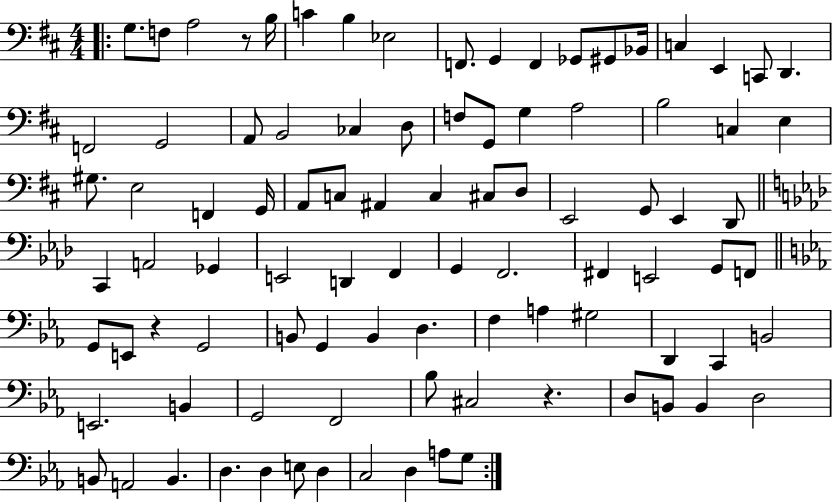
G3/e. F3/e A3/h R/e B3/s C4/q B3/q Eb3/h F2/e. G2/q F2/q Gb2/e G#2/e Bb2/s C3/q E2/q C2/e D2/q. F2/h G2/h A2/e B2/h Cb3/q D3/e F3/e G2/e G3/q A3/h B3/h C3/q E3/q G#3/e. E3/h F2/q G2/s A2/e C3/e A#2/q C3/q C#3/e D3/e E2/h G2/e E2/q D2/e C2/q A2/h Gb2/q E2/h D2/q F2/q G2/q F2/h. F#2/q E2/h G2/e F2/e G2/e E2/e R/q G2/h B2/e G2/q B2/q D3/q. F3/q A3/q G#3/h D2/q C2/q B2/h E2/h. B2/q G2/h F2/h Bb3/e C#3/h R/q. D3/e B2/e B2/q D3/h B2/e A2/h B2/q. D3/q. D3/q E3/e D3/q C3/h D3/q A3/e G3/e